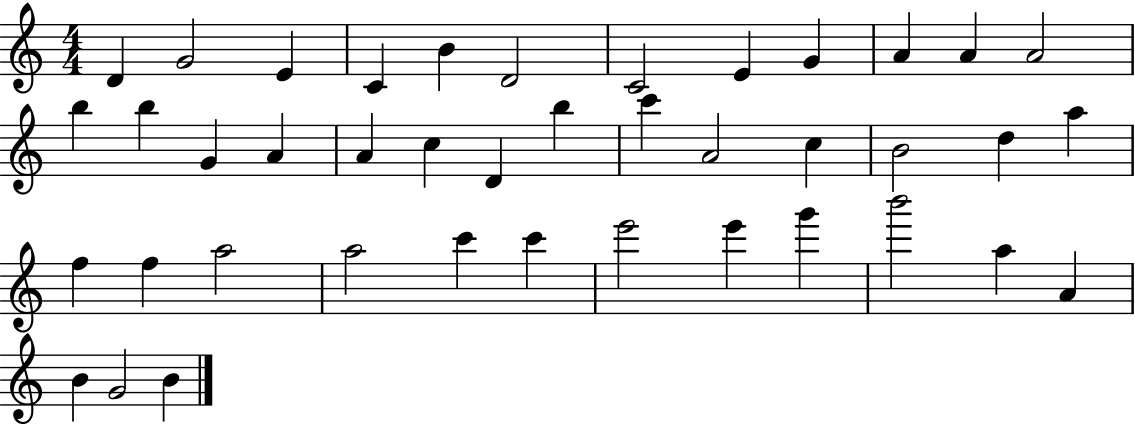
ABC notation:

X:1
T:
M:4/4
L:1/8
K:C
D2 G4 E2 | C2 B2 D4 | C4 E2 G2 | A2 A2 A4 |
b2 b2 G2 A2 | A2 c2 D2 b2 | c'2 A4 c2 | B4 d2 a2 |
f2 f2 a4 | a4 c'2 c'2 | e'4 e'2 g'2 | b'4 a2 A2 |
B2 G4 B2 |]